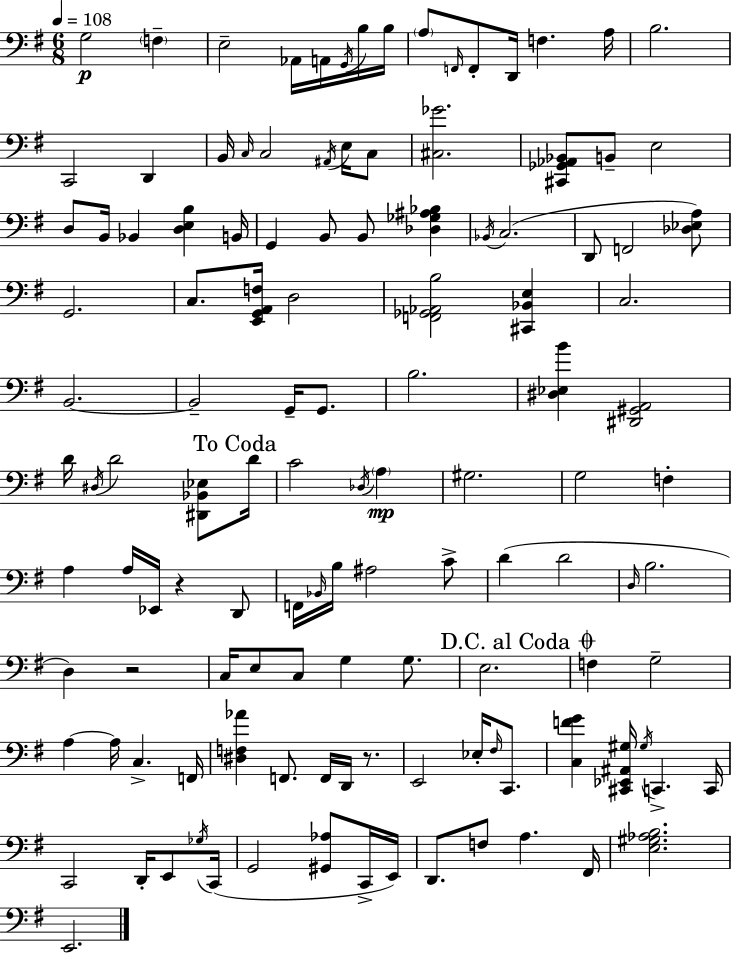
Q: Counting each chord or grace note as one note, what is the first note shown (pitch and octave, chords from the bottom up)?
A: G3